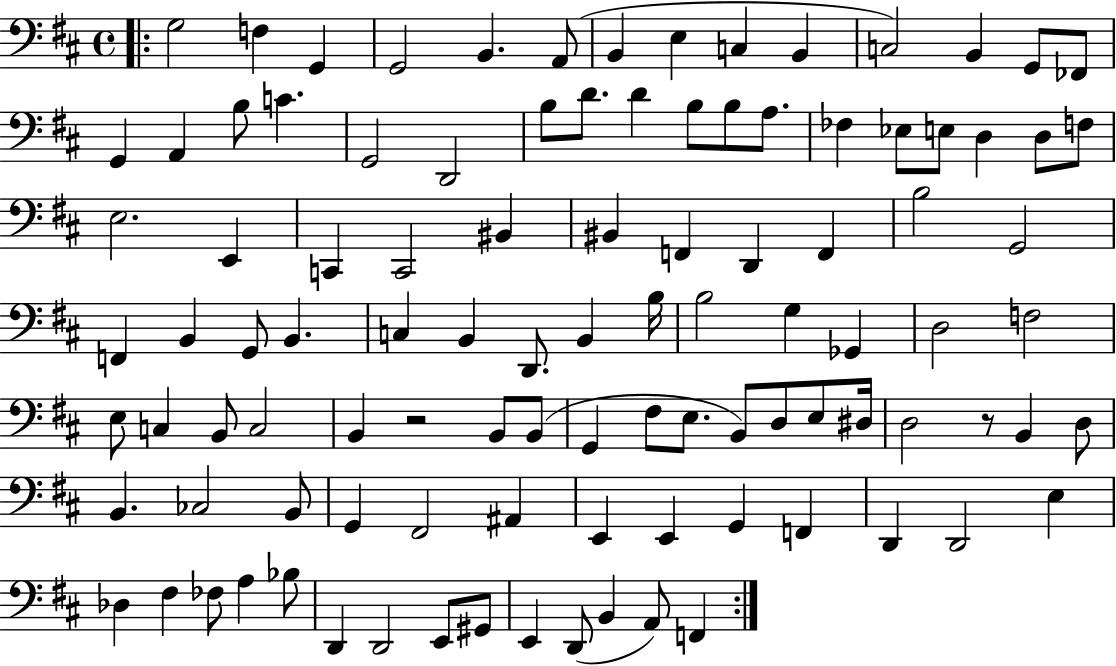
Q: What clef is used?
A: bass